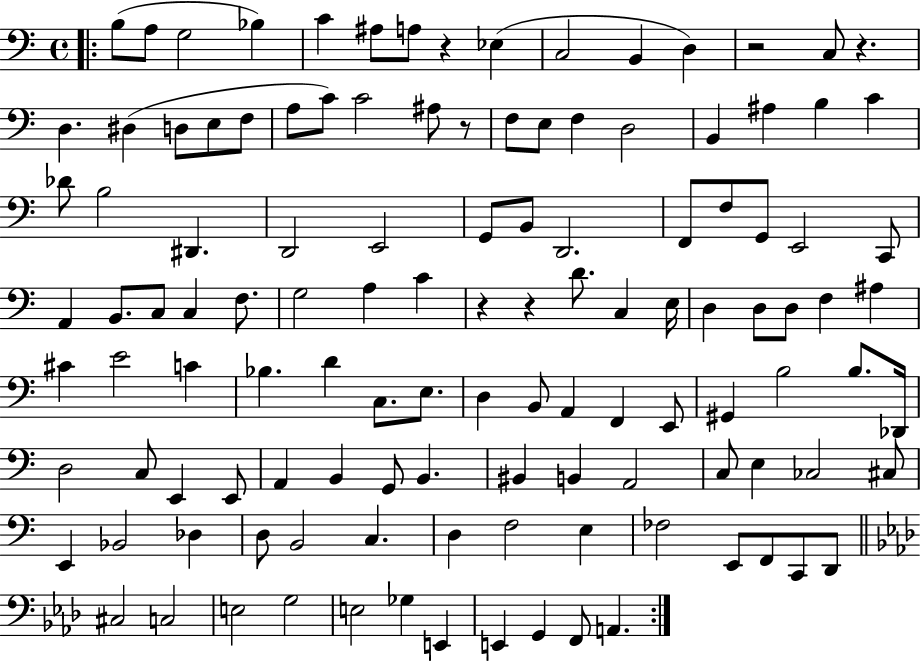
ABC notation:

X:1
T:
M:C
L:1/8
K:C clef=bass
|: (B, A, G,4 _B,2) | C2 ^A, =A, z2 (_E,2 | C,4 B,,2 D,2) | z4 C, z3 |
D,3 (^D,2 =D, E, F, | A, C) C4 ^A, z | F, E, F,2 D,4 | B,,2 ^A,2 B,2 C2 |
_D B,4 ^D,,3 | D,,4 E,,4 | G,, B,, D,,6 | F,, F, G,, E,,4 C,, |
A,,2 B,,3/2 C, C,2 F,3/2 | G,4 A,2 C2 | z2 z2 D3/2 C,2 E,/2 | D,2 D, D, F,2 ^A,2 |
^C2 E4 =C2 | _B,3 D2 C,3/2 E,3/2 | D,2 B,, A,,2 F,,2 E,, | ^G,,2 B,4 B,3/2 _D,,/2 |
D,4 C, E,,2 E,, | A,,2 B,,2 G,, B,,3 | ^B,,2 =B,,2 A,,4 | C, E,2 _C,4 ^C, |
E,,2 _B,,4 _D,2 | D, B,,4 C,3 | D,2 F,4 E,2 | _F,4 E,, =F,, C,, D,, ||
K:Ab clef=bass
^C,4 =C,4 | =E,4 G,4 | =E,4 _G,2 =E,,2 | =E,,2 G,,2 F,, =A,,3 :|